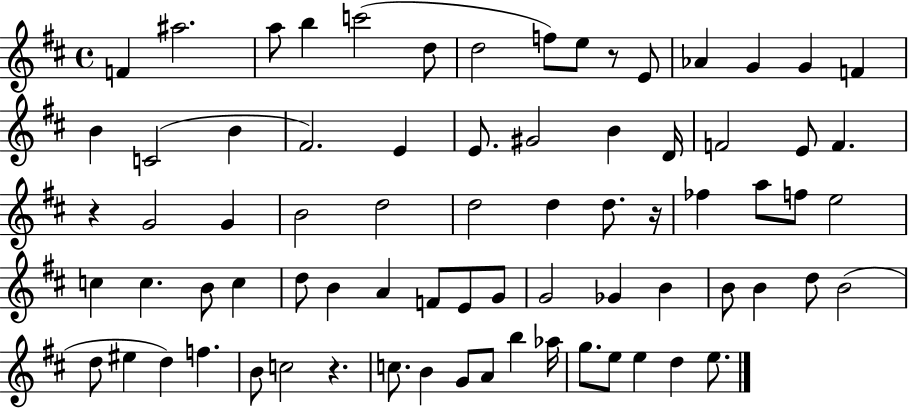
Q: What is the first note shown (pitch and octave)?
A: F4